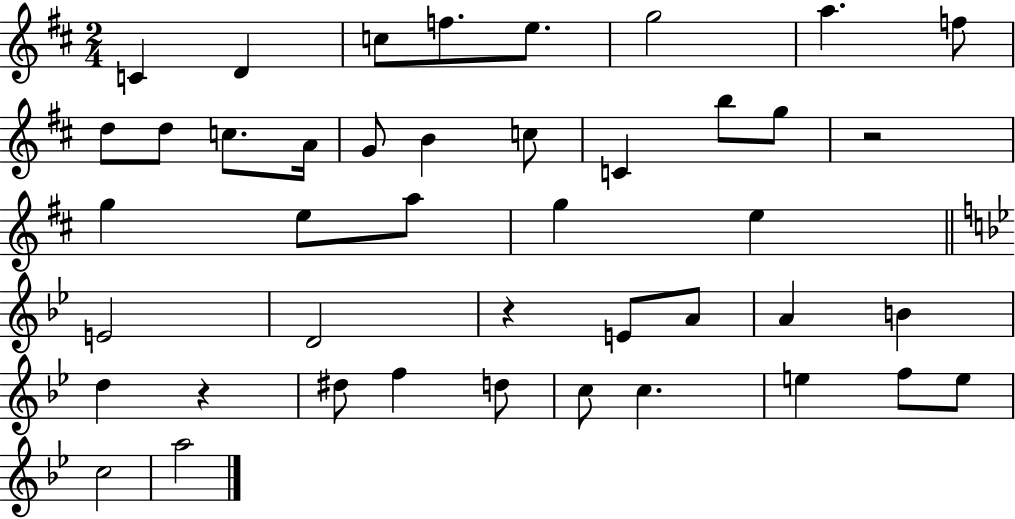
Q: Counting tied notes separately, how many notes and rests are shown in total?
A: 43